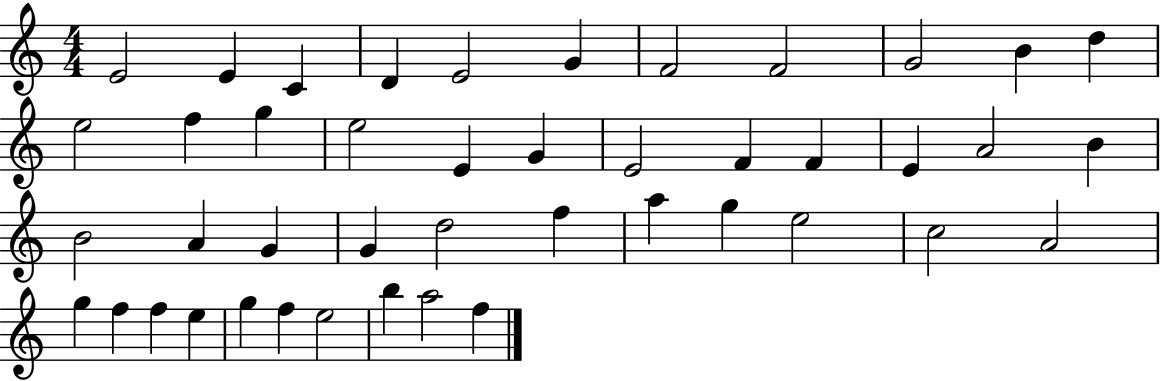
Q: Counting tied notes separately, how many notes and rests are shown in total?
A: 44